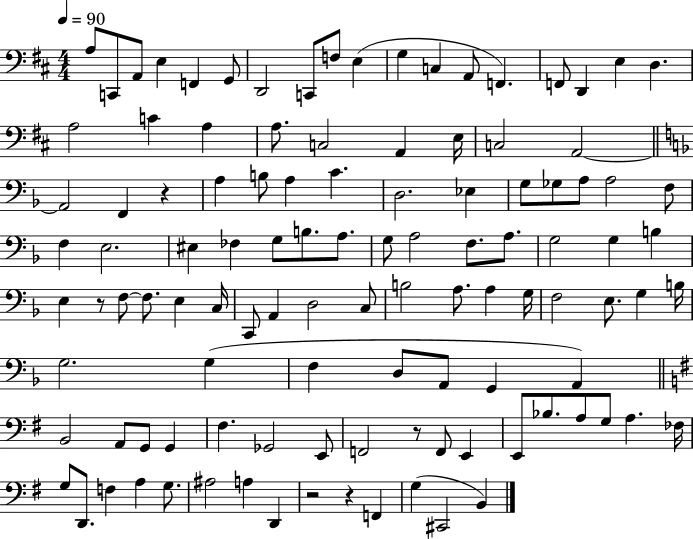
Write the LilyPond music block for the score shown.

{
  \clef bass
  \numericTimeSignature
  \time 4/4
  \key d \major
  \tempo 4 = 90
  a8 c,8 a,8 e4 f,4 g,8 | d,2 c,8 f8 e4( | g4 c4 a,8 f,4.) | f,8 d,4 e4 d4. | \break a2 c'4 a4 | a8. c2 a,4 e16 | c2 a,2~ | \bar "||" \break \key f \major a,2 f,4 r4 | a4 b8 a4 c'4. | d2. ees4 | g8 ges8 a8 a2 f8 | \break f4 e2. | eis4 fes4 g8 b8. a8. | g8 a2 f8. a8. | g2 g4 b4 | \break e4 r8 f8~ f8. e4 c16 | c,8 a,4 d2 c8 | b2 a8. a4 g16 | f2 e8. g4 b16 | \break g2. g4( | f4 d8 a,8 g,4 a,4) | \bar "||" \break \key g \major b,2 a,8 g,8 g,4 | fis4. ges,2 e,8 | f,2 r8 f,8 e,4 | e,8 bes8. a8 g8 a4. fes16 | \break g8 d,8. f4 a4 g8. | ais2 a4 d,4 | r2 r4 f,4 | g4( cis,2 b,4) | \break \bar "|."
}